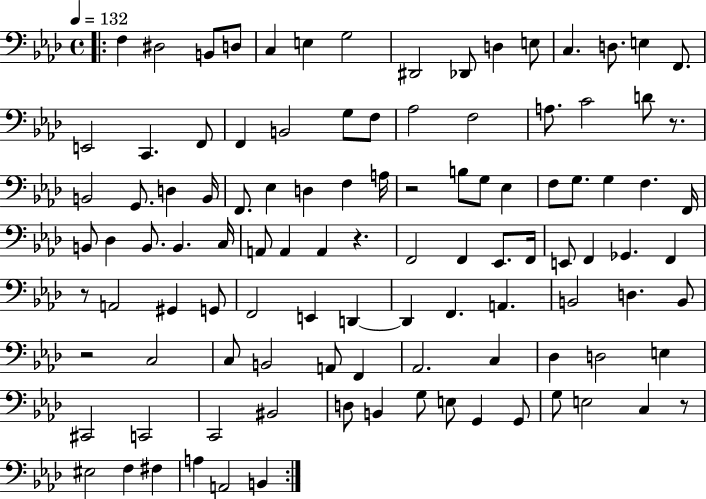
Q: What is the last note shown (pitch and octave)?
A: B2